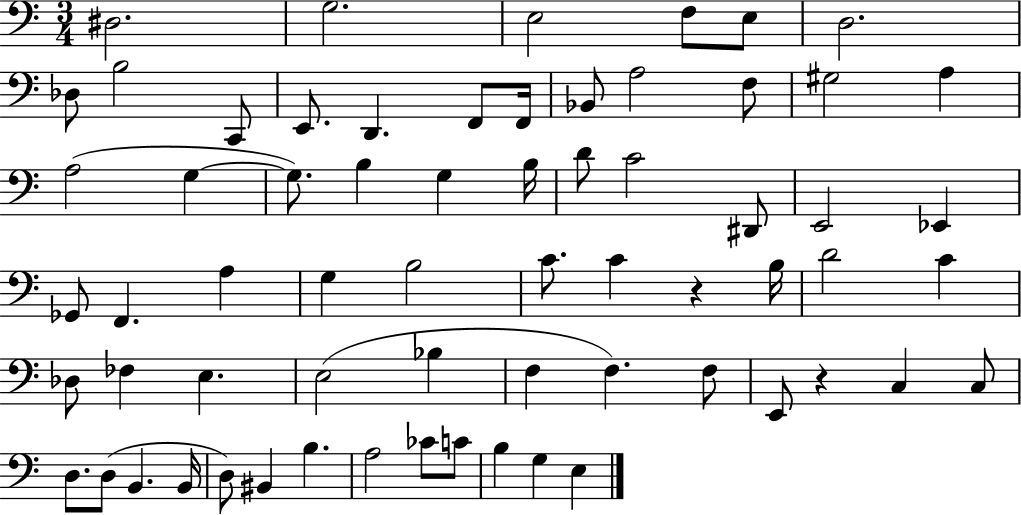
{
  \clef bass
  \numericTimeSignature
  \time 3/4
  \key c \major
  dis2. | g2. | e2 f8 e8 | d2. | \break des8 b2 c,8 | e,8. d,4. f,8 f,16 | bes,8 a2 f8 | gis2 a4 | \break a2( g4~ | g8.) b4 g4 b16 | d'8 c'2 dis,8 | e,2 ees,4 | \break ges,8 f,4. a4 | g4 b2 | c'8. c'4 r4 b16 | d'2 c'4 | \break des8 fes4 e4. | e2( bes4 | f4 f4.) f8 | e,8 r4 c4 c8 | \break d8. d8( b,4. b,16 | d8) bis,4 b4. | a2 ces'8 c'8 | b4 g4 e4 | \break \bar "|."
}